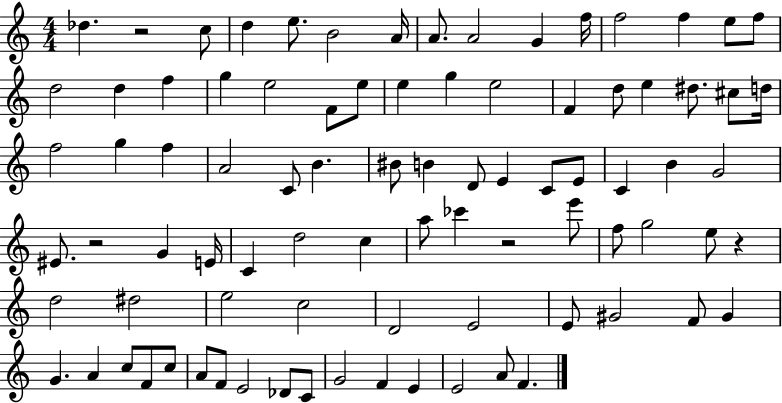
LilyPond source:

{
  \clef treble
  \numericTimeSignature
  \time 4/4
  \key c \major
  des''4. r2 c''8 | d''4 e''8. b'2 a'16 | a'8. a'2 g'4 f''16 | f''2 f''4 e''8 f''8 | \break d''2 d''4 f''4 | g''4 e''2 f'8 e''8 | e''4 g''4 e''2 | f'4 d''8 e''4 dis''8. cis''8 d''16 | \break f''2 g''4 f''4 | a'2 c'8 b'4. | bis'8 b'4 d'8 e'4 c'8 e'8 | c'4 b'4 g'2 | \break eis'8. r2 g'4 e'16 | c'4 d''2 c''4 | a''8 ces'''4 r2 e'''8 | f''8 g''2 e''8 r4 | \break d''2 dis''2 | e''2 c''2 | d'2 e'2 | e'8 gis'2 f'8 gis'4 | \break g'4. a'4 c''8 f'8 c''8 | a'8 f'8 e'2 des'8 c'8 | g'2 f'4 e'4 | e'2 a'8 f'4. | \break \bar "|."
}